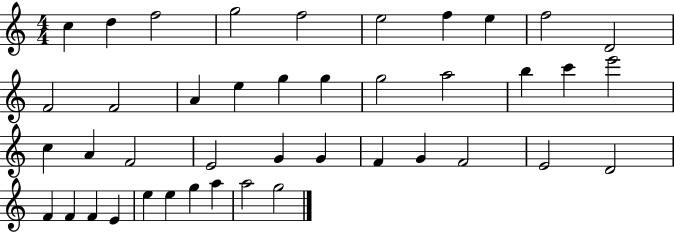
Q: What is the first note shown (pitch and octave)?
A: C5